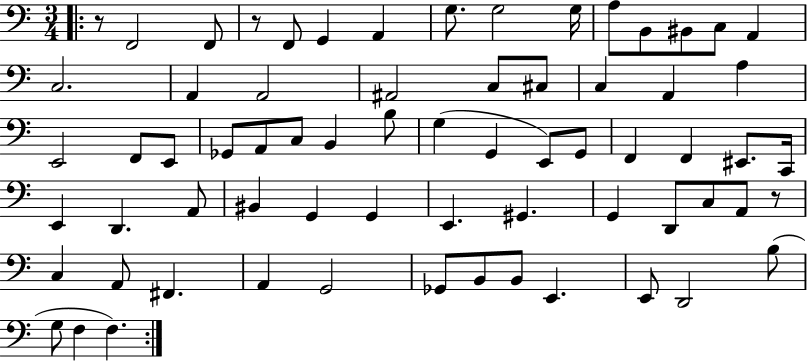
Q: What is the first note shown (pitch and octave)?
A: F2